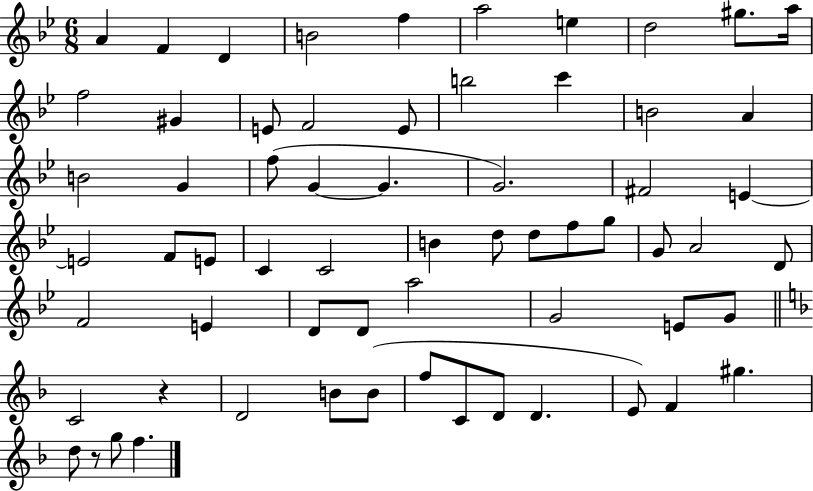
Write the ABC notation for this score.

X:1
T:
M:6/8
L:1/8
K:Bb
A2 F2 D2 | =B4 f2 | a4 =e2 | d4 ^g3/2 a/2 |
f4 ^G2 | =E F4 =E | =b4 c'2 | =B4 A2 |
=B4 G2 | (f G2- G3 | G6) | ^F4 =E2- |
=E4 F =E | C2 C4 | =B2 d d f g | G A4 D |
F4 =E2 | D D a4 | G4 =E G ||
K:Dm
C4 z2 | D4 =B (=B | f C D D3 | E) F2 ^g3 |
d z g f3 |]